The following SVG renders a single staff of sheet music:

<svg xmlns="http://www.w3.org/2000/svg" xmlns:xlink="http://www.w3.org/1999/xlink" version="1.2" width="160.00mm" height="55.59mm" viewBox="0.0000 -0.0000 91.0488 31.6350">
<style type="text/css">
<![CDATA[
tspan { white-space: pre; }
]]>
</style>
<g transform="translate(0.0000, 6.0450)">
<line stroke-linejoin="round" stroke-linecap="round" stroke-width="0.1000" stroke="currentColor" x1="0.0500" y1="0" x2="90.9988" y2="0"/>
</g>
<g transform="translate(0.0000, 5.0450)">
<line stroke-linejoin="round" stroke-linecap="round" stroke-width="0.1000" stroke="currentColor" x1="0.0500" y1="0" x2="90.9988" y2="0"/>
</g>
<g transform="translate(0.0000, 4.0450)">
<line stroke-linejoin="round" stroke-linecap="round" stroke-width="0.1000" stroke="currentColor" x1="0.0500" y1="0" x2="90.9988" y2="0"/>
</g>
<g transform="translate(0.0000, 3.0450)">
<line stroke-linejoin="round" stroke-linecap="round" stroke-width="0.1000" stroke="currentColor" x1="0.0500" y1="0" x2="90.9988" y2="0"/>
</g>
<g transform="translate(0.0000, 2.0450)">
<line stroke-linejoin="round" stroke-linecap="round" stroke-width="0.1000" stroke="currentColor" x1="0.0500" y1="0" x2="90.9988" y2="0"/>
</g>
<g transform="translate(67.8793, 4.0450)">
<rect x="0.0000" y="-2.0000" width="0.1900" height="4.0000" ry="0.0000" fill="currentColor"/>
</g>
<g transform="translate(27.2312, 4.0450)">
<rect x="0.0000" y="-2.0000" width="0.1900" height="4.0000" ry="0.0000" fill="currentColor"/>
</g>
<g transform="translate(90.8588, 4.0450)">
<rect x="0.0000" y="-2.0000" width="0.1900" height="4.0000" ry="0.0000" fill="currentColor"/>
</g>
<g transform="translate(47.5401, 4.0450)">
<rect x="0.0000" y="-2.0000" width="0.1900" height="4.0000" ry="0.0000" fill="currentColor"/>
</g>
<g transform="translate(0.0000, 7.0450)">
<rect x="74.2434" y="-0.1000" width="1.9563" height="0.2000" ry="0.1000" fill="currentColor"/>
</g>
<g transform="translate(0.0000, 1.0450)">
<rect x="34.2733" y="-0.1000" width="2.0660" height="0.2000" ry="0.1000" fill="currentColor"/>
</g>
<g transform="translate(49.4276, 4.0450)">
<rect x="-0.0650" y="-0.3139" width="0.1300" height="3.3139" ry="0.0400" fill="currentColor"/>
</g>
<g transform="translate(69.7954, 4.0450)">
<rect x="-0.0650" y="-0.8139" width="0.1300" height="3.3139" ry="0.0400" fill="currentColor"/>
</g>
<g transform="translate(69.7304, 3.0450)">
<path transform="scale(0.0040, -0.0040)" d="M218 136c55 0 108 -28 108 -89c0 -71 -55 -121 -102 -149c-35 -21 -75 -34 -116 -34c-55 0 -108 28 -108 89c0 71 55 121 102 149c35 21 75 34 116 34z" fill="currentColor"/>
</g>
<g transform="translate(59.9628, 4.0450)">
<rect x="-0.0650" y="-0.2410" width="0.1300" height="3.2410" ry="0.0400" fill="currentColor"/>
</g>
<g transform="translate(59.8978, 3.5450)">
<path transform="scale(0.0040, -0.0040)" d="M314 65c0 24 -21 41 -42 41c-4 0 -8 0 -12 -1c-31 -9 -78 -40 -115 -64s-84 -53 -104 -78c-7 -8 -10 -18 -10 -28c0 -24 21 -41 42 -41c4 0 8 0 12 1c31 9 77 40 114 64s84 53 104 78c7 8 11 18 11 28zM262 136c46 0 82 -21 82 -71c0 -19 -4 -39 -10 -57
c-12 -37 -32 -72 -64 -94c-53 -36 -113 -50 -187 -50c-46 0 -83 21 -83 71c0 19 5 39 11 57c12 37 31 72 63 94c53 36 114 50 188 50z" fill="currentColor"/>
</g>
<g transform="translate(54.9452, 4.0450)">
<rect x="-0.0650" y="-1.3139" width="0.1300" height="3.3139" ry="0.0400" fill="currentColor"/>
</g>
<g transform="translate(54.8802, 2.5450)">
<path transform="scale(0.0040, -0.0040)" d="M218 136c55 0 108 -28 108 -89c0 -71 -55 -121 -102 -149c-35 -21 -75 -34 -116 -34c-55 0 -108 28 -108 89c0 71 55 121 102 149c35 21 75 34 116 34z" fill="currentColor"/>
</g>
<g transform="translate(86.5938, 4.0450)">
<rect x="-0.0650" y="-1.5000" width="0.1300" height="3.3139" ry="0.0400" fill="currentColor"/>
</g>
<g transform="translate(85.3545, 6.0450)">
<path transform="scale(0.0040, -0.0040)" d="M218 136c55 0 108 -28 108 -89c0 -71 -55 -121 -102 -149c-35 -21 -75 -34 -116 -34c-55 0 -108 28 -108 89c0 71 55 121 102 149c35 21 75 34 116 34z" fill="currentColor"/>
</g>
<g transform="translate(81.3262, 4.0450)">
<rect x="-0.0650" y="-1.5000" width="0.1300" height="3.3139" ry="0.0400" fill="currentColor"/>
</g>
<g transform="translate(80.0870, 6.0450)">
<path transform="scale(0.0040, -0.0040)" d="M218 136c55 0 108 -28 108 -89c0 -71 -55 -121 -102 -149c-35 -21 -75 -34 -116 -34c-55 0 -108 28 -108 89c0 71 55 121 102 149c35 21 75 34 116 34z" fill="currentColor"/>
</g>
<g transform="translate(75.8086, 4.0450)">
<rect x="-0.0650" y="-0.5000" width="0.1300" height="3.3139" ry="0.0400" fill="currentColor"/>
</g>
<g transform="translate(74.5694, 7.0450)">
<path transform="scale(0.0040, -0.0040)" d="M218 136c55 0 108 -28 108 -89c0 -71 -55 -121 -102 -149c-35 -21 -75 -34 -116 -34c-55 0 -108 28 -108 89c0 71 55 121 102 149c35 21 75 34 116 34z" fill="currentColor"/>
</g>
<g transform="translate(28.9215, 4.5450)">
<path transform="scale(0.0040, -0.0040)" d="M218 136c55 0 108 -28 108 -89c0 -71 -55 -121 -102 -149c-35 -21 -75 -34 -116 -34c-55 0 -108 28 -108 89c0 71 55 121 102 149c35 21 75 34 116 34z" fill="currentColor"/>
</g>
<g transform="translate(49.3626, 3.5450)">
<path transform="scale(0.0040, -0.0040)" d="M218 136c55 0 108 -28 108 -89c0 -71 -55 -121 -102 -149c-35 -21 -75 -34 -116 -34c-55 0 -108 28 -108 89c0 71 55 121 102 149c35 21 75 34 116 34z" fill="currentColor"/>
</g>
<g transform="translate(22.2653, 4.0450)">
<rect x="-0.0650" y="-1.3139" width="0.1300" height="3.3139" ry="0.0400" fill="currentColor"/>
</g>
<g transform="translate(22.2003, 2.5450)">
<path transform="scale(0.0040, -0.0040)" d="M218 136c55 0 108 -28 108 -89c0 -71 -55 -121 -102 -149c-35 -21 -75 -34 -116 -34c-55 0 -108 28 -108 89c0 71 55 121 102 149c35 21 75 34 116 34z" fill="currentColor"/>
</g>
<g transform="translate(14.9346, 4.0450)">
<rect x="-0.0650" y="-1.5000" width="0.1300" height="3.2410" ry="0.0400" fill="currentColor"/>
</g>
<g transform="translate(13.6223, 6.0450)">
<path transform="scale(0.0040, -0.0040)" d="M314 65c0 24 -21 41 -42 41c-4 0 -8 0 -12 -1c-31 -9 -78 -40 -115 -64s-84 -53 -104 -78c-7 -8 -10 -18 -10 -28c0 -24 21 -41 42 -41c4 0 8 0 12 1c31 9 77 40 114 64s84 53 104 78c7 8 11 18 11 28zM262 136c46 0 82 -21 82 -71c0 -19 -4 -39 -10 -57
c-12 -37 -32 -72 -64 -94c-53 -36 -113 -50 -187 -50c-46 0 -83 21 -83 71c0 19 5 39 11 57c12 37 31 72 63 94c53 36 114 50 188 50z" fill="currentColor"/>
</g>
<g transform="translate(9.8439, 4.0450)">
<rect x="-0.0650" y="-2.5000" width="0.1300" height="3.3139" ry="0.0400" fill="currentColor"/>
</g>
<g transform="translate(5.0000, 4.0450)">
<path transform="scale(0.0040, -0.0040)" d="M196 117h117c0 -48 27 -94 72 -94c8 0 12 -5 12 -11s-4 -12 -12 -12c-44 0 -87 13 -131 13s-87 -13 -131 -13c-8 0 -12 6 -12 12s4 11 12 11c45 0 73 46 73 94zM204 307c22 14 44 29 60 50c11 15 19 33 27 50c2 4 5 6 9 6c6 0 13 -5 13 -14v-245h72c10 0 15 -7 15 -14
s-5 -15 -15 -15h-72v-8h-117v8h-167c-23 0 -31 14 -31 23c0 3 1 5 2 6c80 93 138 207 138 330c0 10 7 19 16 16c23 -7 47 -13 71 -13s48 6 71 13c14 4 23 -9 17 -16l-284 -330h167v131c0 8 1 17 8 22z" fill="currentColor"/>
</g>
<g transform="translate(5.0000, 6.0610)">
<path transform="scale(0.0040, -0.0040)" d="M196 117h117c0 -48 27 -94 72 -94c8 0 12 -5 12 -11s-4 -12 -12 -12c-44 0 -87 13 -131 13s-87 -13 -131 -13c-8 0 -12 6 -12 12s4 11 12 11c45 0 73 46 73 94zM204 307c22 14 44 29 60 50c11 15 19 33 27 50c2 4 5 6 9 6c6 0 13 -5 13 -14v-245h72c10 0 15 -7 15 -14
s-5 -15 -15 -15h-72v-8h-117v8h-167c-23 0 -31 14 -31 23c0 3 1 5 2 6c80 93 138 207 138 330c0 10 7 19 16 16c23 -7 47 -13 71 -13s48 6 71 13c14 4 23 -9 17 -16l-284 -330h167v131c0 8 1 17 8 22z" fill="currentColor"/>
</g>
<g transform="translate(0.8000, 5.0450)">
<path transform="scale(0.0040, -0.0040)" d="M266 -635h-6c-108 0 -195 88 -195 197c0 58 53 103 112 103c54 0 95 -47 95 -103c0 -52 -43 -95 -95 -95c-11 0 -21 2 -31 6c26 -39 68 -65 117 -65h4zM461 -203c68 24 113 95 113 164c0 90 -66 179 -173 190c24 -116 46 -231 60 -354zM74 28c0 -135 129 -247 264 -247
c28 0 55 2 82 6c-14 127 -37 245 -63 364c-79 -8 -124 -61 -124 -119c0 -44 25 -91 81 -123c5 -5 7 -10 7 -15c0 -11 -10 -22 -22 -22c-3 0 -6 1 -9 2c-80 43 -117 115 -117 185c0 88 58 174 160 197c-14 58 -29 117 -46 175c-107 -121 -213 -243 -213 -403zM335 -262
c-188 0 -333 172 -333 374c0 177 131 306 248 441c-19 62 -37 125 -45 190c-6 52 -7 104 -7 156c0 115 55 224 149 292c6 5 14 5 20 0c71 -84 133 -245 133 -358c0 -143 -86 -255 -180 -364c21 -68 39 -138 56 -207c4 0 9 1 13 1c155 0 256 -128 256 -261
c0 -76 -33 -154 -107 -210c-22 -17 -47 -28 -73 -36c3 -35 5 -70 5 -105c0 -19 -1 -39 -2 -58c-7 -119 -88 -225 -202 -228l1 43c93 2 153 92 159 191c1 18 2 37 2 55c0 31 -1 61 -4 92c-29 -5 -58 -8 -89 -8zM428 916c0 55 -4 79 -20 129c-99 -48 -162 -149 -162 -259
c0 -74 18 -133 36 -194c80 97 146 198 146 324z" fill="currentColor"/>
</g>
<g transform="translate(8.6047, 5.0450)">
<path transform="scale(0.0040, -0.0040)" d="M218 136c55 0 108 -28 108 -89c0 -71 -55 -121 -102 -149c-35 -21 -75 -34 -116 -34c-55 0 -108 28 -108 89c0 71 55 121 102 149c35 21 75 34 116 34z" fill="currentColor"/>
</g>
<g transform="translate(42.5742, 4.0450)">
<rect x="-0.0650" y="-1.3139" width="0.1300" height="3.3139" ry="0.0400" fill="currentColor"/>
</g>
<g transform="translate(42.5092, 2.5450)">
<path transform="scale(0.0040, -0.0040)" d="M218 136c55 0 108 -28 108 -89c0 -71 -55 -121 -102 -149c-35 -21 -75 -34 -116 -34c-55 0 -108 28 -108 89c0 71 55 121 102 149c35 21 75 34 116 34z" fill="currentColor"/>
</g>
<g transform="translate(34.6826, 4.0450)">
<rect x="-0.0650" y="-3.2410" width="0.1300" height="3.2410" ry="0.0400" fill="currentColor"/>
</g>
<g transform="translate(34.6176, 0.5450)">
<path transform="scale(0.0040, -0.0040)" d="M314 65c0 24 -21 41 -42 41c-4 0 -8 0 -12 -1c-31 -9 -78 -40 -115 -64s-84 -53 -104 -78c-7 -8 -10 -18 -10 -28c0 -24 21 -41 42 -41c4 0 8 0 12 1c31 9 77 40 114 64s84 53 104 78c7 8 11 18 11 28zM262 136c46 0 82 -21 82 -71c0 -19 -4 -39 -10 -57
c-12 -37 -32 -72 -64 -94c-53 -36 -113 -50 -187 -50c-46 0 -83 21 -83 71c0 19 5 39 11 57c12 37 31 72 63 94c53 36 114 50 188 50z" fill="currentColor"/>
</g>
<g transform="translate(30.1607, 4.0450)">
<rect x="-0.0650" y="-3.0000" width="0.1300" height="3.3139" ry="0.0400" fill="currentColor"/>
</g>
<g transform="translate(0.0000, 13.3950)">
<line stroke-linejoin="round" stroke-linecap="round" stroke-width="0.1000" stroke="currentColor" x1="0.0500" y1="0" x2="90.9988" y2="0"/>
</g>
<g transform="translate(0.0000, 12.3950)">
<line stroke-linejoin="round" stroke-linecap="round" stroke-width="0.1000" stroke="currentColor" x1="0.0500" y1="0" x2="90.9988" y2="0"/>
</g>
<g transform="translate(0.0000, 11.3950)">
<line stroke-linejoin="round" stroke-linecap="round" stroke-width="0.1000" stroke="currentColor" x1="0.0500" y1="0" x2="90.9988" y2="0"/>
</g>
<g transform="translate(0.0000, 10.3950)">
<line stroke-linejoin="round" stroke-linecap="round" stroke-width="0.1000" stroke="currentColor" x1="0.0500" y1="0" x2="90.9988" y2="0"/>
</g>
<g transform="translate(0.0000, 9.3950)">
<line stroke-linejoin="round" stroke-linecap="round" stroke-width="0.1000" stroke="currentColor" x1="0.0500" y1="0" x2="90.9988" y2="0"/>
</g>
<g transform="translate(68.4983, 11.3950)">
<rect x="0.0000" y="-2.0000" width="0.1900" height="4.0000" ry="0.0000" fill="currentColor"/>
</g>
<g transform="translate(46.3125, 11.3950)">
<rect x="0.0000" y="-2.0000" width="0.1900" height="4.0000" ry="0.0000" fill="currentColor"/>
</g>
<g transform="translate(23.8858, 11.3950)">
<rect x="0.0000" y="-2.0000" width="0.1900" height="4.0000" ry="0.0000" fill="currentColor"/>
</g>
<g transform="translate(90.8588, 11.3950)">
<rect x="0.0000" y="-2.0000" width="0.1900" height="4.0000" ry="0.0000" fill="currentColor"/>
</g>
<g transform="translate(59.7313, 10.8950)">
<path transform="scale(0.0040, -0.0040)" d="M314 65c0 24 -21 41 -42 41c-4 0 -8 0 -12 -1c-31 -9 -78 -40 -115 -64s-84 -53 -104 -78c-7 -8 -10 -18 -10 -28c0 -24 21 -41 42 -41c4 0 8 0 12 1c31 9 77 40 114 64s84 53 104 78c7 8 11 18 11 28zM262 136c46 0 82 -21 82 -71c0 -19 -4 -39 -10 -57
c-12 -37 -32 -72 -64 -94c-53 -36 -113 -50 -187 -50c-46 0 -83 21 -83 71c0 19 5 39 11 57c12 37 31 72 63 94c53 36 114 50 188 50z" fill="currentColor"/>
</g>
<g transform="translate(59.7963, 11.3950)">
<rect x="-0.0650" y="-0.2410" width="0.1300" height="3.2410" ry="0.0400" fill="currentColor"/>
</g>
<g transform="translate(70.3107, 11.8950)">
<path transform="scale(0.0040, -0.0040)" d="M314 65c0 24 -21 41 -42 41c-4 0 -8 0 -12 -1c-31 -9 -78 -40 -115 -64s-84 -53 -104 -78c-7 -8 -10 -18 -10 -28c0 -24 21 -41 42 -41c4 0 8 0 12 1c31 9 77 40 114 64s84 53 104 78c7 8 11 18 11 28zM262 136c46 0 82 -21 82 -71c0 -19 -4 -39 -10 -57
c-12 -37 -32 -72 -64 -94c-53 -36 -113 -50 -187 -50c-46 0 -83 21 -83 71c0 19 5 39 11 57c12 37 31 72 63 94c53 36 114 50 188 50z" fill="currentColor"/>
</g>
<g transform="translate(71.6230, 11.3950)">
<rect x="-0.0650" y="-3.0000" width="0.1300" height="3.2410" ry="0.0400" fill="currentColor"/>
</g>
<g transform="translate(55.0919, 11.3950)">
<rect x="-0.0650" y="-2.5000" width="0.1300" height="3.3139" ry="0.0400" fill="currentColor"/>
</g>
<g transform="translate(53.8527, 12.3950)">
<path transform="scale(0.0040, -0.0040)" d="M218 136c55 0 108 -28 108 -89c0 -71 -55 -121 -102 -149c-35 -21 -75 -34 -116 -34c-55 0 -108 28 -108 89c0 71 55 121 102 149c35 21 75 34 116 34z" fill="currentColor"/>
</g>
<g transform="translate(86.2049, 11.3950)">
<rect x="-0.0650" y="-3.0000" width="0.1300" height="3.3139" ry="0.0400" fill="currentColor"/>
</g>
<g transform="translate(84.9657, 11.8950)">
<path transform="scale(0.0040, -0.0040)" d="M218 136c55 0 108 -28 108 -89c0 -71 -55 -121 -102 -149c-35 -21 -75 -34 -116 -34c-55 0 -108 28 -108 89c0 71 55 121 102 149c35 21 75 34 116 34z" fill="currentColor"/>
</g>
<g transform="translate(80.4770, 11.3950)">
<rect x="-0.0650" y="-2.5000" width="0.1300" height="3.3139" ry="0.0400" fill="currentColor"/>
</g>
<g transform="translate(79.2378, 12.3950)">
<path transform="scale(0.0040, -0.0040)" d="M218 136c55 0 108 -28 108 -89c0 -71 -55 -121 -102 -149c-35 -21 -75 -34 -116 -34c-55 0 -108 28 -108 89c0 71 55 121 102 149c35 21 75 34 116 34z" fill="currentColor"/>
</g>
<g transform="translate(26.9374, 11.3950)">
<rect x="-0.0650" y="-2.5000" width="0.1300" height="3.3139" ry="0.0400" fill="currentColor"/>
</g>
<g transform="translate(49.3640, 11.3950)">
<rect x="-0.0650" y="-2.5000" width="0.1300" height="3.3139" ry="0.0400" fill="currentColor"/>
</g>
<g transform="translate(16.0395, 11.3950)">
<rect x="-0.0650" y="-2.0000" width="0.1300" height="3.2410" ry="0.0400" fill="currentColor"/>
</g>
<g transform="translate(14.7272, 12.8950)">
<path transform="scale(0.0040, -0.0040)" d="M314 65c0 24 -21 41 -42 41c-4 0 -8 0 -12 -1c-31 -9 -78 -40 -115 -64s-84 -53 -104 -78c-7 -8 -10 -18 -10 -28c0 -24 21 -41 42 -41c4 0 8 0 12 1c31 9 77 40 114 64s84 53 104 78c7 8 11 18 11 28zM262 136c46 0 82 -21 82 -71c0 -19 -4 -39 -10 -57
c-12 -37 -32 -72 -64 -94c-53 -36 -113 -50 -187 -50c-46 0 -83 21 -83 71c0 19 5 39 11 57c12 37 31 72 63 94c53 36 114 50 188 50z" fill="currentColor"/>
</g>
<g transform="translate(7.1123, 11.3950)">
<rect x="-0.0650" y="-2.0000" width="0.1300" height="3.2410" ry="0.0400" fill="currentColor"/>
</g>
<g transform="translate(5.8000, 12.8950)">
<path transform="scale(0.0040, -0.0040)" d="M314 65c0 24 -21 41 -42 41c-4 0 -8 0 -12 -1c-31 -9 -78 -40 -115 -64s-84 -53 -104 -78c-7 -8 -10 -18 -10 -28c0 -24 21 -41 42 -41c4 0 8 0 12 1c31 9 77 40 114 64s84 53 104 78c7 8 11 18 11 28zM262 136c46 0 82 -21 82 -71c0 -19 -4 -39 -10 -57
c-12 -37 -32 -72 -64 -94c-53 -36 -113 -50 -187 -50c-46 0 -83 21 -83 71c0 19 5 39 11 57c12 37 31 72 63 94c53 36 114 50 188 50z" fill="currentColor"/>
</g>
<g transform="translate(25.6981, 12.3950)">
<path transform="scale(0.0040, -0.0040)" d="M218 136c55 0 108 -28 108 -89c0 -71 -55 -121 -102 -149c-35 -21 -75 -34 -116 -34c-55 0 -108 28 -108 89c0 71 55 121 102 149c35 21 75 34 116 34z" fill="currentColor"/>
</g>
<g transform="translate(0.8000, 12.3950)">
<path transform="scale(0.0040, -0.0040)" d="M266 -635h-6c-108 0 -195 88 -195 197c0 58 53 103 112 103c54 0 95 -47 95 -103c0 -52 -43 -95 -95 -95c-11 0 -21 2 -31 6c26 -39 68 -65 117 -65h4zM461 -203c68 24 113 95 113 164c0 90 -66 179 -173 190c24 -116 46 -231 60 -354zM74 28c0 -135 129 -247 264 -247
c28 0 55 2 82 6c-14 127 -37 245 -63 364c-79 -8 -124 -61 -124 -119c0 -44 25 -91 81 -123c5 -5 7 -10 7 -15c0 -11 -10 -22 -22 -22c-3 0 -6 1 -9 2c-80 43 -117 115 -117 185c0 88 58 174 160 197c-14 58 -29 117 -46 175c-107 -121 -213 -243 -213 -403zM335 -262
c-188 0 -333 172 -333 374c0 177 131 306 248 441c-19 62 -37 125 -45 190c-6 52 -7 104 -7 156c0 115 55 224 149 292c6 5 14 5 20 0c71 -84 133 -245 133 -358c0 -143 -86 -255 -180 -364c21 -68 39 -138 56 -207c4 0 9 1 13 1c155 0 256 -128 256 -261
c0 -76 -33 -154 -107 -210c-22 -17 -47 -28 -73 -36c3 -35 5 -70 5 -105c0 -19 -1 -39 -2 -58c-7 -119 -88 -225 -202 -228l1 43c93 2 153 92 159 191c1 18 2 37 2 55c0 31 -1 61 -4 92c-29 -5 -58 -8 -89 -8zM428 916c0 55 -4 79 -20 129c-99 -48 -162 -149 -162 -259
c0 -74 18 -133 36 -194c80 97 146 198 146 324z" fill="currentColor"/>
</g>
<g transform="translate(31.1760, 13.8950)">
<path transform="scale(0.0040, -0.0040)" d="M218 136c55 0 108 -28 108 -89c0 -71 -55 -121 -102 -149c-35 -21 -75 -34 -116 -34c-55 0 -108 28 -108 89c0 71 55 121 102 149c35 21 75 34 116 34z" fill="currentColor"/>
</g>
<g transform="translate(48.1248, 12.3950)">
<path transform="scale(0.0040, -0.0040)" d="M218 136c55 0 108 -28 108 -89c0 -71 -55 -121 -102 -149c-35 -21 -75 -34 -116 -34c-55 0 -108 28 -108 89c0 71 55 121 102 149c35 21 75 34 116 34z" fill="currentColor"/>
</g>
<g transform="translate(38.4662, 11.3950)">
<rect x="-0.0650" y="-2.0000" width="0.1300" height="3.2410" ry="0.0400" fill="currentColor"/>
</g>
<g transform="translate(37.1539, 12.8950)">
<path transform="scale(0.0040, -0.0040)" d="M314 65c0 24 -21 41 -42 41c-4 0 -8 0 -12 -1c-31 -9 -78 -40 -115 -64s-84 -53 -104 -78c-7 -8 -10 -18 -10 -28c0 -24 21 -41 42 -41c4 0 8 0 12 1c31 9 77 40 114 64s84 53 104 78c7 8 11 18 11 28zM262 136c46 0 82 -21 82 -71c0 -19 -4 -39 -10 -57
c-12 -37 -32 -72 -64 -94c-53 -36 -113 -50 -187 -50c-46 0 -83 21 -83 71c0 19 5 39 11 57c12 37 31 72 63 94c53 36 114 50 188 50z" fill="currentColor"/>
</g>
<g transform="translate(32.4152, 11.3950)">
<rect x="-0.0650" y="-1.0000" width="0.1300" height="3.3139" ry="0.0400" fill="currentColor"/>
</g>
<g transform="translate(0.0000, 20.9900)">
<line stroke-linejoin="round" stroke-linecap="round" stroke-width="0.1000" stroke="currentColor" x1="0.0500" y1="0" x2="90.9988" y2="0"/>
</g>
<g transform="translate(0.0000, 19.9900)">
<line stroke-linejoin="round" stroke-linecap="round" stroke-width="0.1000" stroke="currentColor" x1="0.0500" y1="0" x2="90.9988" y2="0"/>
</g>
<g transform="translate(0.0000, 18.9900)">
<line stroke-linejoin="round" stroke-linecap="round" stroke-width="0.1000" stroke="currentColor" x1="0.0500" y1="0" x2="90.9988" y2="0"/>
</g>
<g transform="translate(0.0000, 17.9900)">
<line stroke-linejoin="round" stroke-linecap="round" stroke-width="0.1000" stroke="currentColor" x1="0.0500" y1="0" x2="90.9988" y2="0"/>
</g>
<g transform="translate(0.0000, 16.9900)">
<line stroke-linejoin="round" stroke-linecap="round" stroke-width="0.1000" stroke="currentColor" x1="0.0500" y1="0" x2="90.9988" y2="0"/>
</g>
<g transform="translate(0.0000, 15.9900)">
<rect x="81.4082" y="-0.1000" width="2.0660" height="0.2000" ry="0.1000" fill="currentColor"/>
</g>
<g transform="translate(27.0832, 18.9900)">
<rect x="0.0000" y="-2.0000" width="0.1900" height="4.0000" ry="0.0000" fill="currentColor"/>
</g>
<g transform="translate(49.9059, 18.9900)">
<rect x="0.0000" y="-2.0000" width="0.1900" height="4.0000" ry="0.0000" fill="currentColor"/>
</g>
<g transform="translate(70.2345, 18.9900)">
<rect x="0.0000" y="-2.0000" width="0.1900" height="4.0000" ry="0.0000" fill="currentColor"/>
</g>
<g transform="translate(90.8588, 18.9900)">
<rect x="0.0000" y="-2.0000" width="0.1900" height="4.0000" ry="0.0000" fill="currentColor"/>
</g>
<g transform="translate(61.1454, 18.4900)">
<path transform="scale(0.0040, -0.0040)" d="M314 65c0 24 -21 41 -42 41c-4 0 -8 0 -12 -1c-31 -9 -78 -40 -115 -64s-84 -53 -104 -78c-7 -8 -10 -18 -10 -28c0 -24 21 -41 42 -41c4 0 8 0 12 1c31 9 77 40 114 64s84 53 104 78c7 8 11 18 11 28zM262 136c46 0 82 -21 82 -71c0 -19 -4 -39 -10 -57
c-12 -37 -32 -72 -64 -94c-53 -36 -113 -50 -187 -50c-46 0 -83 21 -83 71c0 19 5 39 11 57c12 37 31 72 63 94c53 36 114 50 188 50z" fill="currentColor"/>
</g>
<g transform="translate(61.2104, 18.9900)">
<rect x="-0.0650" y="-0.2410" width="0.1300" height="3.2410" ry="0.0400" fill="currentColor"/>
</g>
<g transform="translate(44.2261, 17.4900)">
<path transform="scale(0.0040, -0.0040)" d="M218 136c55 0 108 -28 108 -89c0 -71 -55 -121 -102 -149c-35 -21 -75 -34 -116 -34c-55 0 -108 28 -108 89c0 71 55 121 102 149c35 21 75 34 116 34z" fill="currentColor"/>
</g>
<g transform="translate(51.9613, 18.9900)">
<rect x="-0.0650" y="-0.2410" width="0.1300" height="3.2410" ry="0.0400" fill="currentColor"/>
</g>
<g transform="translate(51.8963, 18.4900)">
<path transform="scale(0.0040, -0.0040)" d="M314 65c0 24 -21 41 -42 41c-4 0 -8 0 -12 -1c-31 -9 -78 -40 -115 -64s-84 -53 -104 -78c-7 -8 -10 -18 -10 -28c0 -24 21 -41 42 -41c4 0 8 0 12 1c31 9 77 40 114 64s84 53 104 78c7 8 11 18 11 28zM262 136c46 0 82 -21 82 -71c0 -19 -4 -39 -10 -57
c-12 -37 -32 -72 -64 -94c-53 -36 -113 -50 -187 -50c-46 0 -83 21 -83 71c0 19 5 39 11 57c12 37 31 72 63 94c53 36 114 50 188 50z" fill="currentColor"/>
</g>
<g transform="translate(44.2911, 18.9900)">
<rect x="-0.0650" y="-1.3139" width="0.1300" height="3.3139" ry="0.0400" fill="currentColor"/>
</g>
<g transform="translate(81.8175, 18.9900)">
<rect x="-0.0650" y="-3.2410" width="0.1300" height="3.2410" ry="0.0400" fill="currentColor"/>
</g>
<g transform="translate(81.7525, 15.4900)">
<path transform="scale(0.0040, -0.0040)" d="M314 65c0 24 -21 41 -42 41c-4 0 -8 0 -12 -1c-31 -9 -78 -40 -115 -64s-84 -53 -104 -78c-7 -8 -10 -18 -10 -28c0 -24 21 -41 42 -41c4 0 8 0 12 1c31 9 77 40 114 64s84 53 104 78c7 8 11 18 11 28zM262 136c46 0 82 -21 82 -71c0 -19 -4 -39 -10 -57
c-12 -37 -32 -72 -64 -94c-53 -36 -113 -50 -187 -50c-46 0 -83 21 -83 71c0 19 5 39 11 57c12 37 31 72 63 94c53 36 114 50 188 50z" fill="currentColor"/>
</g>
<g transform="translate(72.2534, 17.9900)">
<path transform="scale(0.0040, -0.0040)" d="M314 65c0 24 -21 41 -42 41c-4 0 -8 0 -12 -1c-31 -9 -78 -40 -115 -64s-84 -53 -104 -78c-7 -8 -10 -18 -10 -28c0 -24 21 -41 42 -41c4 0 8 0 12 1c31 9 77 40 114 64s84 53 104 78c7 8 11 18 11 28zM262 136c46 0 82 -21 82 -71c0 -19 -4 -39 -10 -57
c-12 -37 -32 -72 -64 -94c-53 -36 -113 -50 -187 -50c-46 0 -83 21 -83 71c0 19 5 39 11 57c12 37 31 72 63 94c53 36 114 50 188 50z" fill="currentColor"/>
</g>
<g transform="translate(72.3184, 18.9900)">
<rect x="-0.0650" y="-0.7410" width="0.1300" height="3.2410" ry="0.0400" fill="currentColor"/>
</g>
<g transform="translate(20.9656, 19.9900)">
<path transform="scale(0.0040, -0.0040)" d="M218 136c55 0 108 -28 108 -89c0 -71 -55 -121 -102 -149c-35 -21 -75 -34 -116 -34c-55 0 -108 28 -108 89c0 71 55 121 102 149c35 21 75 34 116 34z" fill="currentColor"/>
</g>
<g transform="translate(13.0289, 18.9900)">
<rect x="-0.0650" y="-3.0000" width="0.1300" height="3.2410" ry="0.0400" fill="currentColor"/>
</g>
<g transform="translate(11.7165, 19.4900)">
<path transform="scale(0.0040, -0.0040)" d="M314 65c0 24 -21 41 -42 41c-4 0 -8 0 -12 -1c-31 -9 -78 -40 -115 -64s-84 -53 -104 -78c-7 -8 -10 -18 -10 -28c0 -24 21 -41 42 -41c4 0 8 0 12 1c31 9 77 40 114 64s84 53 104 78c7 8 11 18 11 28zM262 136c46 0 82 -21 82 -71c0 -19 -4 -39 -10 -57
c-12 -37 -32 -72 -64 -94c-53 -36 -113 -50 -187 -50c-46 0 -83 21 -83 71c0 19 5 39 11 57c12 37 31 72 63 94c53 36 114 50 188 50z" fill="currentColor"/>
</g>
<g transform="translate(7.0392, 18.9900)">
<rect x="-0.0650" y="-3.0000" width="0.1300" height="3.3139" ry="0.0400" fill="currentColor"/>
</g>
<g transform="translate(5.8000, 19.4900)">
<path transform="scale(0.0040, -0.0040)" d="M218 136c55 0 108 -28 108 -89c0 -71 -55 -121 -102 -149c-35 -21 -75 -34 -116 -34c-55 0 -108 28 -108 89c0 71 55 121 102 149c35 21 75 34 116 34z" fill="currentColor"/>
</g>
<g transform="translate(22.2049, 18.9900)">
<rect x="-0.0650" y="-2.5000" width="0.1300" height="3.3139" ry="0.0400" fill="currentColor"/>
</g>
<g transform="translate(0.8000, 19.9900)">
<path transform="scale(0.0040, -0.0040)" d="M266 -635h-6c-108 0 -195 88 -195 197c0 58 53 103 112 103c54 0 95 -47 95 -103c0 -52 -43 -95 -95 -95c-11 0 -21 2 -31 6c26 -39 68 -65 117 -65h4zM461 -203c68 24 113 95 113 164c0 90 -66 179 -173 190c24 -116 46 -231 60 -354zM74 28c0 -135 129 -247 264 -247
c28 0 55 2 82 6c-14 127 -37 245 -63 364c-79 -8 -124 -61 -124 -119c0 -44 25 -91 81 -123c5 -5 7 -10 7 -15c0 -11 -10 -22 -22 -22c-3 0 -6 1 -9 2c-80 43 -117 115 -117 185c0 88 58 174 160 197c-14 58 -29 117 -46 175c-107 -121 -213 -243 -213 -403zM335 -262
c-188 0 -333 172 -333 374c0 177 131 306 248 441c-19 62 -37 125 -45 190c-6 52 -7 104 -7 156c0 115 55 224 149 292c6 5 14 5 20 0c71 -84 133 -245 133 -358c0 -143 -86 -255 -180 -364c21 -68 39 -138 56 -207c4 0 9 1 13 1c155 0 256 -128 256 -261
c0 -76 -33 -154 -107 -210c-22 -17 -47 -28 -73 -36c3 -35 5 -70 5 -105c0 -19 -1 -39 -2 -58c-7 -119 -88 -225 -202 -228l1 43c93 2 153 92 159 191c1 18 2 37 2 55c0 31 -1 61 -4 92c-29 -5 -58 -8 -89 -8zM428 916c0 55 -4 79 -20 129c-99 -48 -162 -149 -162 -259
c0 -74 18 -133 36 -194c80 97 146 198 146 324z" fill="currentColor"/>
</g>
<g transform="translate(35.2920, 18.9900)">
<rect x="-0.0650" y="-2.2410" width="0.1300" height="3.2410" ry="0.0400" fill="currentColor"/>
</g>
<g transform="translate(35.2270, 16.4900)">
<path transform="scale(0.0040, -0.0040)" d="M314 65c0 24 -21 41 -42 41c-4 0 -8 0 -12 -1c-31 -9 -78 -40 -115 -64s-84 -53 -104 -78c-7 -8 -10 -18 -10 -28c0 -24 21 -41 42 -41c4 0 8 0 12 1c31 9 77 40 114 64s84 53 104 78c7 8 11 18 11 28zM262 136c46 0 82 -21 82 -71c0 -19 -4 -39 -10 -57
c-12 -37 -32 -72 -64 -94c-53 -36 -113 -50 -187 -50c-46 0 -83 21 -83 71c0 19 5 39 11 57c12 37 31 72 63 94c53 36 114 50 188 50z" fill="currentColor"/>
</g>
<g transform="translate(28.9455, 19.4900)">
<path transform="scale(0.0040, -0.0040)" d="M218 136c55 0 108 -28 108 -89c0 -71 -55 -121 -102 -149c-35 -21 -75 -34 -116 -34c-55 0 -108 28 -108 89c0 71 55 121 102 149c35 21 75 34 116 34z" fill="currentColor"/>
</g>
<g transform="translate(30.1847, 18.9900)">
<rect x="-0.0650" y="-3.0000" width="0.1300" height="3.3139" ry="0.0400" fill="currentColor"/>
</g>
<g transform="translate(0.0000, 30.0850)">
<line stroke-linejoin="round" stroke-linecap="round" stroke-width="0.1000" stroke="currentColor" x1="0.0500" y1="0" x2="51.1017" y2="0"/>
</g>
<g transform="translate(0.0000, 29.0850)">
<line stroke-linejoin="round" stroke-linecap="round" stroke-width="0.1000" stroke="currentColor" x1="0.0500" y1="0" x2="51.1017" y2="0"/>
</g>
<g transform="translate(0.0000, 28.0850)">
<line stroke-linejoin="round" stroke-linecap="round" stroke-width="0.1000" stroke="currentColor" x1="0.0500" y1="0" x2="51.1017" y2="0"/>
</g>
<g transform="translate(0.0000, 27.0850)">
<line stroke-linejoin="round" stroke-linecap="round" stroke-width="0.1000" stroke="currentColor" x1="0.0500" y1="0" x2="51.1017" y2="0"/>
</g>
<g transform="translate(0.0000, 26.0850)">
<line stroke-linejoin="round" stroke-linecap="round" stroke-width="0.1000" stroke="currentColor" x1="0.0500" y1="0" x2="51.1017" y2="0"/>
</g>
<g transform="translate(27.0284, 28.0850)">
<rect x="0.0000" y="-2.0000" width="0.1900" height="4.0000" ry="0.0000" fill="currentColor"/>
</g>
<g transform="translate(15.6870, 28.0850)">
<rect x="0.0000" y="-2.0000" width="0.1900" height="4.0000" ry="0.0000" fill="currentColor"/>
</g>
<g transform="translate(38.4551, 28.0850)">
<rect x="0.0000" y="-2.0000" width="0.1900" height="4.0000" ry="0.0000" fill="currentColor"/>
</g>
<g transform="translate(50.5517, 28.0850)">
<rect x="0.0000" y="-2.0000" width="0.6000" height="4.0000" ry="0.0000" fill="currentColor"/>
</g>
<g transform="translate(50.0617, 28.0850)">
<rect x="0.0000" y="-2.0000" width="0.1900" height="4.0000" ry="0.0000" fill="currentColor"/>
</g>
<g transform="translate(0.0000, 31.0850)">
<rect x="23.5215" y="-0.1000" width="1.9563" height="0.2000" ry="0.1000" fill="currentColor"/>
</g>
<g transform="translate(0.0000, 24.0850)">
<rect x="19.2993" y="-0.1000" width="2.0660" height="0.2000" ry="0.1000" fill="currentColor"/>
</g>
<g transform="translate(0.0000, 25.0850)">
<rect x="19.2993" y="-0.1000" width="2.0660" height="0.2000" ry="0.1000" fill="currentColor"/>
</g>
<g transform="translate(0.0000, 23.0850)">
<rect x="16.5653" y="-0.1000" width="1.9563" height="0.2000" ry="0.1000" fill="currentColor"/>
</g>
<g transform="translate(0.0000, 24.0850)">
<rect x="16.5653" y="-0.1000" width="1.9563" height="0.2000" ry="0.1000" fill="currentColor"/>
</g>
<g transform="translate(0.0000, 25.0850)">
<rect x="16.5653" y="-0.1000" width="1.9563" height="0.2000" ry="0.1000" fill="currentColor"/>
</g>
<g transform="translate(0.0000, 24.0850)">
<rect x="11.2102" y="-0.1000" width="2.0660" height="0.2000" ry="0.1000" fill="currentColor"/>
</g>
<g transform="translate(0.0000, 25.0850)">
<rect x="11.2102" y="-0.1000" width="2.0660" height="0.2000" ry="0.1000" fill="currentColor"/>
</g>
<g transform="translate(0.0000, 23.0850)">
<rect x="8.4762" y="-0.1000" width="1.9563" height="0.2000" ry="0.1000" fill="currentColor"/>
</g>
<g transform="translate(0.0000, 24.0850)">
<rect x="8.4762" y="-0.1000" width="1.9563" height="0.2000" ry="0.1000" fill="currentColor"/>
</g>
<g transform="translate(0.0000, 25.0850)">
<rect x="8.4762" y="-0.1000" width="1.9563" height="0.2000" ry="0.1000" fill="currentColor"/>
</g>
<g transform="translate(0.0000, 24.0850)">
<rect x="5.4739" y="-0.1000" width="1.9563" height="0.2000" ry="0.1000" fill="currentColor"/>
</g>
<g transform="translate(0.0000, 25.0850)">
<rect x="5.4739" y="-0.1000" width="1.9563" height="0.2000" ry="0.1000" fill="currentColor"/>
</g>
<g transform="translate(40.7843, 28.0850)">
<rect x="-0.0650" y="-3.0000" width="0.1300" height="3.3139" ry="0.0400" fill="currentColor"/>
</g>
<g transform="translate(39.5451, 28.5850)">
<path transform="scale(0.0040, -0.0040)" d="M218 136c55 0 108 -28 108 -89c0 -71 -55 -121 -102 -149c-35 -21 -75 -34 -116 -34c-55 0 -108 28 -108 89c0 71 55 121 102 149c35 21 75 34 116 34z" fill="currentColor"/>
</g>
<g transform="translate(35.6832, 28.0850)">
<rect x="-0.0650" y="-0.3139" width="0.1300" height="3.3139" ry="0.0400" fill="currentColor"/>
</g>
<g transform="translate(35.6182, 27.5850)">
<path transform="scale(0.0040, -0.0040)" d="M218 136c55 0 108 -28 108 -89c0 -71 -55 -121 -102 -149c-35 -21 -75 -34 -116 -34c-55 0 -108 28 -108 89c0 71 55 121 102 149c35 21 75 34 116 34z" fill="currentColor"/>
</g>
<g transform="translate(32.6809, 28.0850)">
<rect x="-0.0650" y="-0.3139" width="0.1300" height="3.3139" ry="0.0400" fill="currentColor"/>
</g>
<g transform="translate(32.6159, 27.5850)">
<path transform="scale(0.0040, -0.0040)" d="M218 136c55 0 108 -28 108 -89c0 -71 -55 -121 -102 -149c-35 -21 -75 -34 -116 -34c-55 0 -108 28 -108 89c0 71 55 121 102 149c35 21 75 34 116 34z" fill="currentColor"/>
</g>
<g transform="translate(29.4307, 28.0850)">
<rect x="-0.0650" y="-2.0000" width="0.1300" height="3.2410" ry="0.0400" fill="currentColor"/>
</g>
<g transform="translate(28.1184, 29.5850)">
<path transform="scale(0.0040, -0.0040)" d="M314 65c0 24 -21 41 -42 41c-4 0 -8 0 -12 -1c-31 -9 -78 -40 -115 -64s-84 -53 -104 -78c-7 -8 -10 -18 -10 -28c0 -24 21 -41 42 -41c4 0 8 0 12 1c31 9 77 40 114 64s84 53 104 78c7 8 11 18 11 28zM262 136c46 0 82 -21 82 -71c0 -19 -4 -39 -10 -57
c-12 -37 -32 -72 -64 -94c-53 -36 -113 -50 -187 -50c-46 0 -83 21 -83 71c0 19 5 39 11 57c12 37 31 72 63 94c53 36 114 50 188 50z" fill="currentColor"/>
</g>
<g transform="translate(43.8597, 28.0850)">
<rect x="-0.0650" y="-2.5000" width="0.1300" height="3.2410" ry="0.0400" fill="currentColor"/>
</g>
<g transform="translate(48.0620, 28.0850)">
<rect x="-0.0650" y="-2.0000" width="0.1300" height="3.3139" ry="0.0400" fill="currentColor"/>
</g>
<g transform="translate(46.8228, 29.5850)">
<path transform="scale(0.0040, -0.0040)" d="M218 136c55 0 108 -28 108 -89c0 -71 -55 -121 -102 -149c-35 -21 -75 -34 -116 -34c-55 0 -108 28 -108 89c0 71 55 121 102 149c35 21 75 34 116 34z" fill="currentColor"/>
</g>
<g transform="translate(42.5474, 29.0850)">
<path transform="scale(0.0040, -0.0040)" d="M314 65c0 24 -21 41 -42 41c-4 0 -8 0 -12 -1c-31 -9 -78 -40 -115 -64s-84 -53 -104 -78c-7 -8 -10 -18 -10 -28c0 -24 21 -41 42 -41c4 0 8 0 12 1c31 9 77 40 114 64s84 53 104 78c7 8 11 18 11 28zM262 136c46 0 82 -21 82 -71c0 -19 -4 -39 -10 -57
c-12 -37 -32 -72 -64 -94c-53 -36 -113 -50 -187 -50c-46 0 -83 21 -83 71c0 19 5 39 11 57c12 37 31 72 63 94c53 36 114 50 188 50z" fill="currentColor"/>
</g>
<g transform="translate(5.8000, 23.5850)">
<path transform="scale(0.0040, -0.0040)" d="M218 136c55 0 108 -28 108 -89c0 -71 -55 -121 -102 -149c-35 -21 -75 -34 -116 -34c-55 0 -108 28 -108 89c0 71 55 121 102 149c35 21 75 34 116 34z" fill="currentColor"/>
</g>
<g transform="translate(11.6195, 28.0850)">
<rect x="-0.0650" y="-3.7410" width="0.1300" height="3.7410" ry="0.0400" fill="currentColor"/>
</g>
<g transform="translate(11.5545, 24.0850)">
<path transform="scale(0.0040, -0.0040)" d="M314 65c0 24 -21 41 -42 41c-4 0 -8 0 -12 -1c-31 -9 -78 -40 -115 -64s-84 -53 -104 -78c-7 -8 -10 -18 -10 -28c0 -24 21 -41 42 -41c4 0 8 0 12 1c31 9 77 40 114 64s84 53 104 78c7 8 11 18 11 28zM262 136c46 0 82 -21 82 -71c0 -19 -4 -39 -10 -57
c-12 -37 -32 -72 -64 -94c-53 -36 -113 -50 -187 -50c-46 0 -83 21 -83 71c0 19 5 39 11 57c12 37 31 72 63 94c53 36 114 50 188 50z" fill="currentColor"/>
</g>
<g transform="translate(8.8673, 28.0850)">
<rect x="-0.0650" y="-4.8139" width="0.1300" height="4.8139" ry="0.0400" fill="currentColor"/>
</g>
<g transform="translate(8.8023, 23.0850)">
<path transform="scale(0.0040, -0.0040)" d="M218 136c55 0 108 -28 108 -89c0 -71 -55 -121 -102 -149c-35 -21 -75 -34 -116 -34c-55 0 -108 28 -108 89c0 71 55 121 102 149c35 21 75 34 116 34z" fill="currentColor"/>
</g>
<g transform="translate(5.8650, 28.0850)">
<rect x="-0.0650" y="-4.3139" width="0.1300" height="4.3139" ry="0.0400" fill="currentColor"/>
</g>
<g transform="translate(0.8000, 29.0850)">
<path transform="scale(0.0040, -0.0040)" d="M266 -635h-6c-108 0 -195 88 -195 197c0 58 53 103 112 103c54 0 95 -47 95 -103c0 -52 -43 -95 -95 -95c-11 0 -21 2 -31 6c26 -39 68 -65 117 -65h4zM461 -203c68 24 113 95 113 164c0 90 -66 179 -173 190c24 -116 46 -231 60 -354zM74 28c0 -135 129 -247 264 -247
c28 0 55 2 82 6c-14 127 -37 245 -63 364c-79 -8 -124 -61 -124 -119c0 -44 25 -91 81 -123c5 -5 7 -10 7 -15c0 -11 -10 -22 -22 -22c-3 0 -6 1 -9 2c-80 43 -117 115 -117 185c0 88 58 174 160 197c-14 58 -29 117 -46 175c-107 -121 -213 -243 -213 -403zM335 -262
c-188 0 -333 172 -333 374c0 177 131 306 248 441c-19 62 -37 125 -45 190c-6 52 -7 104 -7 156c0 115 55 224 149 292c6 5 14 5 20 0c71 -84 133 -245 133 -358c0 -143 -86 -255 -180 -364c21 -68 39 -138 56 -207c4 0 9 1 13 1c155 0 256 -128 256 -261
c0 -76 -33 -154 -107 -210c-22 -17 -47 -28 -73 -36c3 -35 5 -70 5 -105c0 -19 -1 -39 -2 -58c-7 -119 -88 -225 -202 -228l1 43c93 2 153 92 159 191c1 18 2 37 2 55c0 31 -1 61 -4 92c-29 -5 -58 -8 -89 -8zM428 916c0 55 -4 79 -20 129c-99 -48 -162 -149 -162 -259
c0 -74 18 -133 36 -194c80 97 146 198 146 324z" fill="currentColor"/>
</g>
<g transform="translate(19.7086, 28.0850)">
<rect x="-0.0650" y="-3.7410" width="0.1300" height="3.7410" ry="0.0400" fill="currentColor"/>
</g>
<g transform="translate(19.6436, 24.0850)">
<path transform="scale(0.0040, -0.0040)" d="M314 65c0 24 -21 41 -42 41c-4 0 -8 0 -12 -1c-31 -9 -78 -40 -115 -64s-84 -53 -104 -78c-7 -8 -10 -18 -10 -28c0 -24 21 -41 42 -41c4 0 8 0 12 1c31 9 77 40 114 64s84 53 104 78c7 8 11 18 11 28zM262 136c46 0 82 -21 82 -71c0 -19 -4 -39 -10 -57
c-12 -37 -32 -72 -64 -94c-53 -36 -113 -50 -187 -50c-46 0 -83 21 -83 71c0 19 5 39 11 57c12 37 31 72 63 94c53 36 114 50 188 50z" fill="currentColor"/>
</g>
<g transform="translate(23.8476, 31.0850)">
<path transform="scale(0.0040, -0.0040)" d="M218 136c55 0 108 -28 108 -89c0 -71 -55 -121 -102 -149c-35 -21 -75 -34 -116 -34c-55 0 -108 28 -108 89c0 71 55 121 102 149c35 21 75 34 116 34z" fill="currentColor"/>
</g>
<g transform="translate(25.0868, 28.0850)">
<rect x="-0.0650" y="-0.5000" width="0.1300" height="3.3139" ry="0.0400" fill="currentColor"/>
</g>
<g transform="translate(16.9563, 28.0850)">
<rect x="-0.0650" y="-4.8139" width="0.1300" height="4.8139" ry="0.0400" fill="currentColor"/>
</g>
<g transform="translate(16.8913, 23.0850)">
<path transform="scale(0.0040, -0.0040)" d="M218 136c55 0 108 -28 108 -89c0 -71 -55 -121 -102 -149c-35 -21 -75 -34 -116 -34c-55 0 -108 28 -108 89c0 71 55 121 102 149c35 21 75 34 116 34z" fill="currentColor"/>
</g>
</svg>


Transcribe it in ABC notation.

X:1
T:
M:4/4
L:1/8
K:C
G2 E4 e2 | A2 b4 e2 | c2 e2 c4 | d2 C2 E2 E2 |
F4 F4 | G2 D2 F4 | G2 G2 c4 | A4 G2 A2 |
A2 A4 G2 | A2 g4 e2 | c4 c4 | d4 b4 |
d'2 e'2 c'4 | e'2 c'4 C2 | F4 c2 c2 | A2 G4 F2 |]